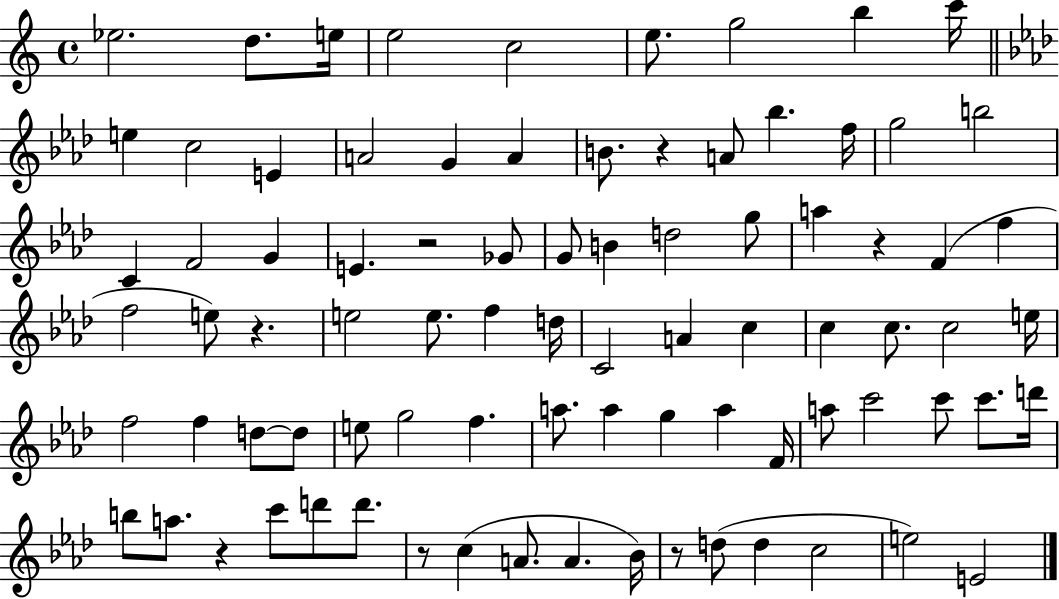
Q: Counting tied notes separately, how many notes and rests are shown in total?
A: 84